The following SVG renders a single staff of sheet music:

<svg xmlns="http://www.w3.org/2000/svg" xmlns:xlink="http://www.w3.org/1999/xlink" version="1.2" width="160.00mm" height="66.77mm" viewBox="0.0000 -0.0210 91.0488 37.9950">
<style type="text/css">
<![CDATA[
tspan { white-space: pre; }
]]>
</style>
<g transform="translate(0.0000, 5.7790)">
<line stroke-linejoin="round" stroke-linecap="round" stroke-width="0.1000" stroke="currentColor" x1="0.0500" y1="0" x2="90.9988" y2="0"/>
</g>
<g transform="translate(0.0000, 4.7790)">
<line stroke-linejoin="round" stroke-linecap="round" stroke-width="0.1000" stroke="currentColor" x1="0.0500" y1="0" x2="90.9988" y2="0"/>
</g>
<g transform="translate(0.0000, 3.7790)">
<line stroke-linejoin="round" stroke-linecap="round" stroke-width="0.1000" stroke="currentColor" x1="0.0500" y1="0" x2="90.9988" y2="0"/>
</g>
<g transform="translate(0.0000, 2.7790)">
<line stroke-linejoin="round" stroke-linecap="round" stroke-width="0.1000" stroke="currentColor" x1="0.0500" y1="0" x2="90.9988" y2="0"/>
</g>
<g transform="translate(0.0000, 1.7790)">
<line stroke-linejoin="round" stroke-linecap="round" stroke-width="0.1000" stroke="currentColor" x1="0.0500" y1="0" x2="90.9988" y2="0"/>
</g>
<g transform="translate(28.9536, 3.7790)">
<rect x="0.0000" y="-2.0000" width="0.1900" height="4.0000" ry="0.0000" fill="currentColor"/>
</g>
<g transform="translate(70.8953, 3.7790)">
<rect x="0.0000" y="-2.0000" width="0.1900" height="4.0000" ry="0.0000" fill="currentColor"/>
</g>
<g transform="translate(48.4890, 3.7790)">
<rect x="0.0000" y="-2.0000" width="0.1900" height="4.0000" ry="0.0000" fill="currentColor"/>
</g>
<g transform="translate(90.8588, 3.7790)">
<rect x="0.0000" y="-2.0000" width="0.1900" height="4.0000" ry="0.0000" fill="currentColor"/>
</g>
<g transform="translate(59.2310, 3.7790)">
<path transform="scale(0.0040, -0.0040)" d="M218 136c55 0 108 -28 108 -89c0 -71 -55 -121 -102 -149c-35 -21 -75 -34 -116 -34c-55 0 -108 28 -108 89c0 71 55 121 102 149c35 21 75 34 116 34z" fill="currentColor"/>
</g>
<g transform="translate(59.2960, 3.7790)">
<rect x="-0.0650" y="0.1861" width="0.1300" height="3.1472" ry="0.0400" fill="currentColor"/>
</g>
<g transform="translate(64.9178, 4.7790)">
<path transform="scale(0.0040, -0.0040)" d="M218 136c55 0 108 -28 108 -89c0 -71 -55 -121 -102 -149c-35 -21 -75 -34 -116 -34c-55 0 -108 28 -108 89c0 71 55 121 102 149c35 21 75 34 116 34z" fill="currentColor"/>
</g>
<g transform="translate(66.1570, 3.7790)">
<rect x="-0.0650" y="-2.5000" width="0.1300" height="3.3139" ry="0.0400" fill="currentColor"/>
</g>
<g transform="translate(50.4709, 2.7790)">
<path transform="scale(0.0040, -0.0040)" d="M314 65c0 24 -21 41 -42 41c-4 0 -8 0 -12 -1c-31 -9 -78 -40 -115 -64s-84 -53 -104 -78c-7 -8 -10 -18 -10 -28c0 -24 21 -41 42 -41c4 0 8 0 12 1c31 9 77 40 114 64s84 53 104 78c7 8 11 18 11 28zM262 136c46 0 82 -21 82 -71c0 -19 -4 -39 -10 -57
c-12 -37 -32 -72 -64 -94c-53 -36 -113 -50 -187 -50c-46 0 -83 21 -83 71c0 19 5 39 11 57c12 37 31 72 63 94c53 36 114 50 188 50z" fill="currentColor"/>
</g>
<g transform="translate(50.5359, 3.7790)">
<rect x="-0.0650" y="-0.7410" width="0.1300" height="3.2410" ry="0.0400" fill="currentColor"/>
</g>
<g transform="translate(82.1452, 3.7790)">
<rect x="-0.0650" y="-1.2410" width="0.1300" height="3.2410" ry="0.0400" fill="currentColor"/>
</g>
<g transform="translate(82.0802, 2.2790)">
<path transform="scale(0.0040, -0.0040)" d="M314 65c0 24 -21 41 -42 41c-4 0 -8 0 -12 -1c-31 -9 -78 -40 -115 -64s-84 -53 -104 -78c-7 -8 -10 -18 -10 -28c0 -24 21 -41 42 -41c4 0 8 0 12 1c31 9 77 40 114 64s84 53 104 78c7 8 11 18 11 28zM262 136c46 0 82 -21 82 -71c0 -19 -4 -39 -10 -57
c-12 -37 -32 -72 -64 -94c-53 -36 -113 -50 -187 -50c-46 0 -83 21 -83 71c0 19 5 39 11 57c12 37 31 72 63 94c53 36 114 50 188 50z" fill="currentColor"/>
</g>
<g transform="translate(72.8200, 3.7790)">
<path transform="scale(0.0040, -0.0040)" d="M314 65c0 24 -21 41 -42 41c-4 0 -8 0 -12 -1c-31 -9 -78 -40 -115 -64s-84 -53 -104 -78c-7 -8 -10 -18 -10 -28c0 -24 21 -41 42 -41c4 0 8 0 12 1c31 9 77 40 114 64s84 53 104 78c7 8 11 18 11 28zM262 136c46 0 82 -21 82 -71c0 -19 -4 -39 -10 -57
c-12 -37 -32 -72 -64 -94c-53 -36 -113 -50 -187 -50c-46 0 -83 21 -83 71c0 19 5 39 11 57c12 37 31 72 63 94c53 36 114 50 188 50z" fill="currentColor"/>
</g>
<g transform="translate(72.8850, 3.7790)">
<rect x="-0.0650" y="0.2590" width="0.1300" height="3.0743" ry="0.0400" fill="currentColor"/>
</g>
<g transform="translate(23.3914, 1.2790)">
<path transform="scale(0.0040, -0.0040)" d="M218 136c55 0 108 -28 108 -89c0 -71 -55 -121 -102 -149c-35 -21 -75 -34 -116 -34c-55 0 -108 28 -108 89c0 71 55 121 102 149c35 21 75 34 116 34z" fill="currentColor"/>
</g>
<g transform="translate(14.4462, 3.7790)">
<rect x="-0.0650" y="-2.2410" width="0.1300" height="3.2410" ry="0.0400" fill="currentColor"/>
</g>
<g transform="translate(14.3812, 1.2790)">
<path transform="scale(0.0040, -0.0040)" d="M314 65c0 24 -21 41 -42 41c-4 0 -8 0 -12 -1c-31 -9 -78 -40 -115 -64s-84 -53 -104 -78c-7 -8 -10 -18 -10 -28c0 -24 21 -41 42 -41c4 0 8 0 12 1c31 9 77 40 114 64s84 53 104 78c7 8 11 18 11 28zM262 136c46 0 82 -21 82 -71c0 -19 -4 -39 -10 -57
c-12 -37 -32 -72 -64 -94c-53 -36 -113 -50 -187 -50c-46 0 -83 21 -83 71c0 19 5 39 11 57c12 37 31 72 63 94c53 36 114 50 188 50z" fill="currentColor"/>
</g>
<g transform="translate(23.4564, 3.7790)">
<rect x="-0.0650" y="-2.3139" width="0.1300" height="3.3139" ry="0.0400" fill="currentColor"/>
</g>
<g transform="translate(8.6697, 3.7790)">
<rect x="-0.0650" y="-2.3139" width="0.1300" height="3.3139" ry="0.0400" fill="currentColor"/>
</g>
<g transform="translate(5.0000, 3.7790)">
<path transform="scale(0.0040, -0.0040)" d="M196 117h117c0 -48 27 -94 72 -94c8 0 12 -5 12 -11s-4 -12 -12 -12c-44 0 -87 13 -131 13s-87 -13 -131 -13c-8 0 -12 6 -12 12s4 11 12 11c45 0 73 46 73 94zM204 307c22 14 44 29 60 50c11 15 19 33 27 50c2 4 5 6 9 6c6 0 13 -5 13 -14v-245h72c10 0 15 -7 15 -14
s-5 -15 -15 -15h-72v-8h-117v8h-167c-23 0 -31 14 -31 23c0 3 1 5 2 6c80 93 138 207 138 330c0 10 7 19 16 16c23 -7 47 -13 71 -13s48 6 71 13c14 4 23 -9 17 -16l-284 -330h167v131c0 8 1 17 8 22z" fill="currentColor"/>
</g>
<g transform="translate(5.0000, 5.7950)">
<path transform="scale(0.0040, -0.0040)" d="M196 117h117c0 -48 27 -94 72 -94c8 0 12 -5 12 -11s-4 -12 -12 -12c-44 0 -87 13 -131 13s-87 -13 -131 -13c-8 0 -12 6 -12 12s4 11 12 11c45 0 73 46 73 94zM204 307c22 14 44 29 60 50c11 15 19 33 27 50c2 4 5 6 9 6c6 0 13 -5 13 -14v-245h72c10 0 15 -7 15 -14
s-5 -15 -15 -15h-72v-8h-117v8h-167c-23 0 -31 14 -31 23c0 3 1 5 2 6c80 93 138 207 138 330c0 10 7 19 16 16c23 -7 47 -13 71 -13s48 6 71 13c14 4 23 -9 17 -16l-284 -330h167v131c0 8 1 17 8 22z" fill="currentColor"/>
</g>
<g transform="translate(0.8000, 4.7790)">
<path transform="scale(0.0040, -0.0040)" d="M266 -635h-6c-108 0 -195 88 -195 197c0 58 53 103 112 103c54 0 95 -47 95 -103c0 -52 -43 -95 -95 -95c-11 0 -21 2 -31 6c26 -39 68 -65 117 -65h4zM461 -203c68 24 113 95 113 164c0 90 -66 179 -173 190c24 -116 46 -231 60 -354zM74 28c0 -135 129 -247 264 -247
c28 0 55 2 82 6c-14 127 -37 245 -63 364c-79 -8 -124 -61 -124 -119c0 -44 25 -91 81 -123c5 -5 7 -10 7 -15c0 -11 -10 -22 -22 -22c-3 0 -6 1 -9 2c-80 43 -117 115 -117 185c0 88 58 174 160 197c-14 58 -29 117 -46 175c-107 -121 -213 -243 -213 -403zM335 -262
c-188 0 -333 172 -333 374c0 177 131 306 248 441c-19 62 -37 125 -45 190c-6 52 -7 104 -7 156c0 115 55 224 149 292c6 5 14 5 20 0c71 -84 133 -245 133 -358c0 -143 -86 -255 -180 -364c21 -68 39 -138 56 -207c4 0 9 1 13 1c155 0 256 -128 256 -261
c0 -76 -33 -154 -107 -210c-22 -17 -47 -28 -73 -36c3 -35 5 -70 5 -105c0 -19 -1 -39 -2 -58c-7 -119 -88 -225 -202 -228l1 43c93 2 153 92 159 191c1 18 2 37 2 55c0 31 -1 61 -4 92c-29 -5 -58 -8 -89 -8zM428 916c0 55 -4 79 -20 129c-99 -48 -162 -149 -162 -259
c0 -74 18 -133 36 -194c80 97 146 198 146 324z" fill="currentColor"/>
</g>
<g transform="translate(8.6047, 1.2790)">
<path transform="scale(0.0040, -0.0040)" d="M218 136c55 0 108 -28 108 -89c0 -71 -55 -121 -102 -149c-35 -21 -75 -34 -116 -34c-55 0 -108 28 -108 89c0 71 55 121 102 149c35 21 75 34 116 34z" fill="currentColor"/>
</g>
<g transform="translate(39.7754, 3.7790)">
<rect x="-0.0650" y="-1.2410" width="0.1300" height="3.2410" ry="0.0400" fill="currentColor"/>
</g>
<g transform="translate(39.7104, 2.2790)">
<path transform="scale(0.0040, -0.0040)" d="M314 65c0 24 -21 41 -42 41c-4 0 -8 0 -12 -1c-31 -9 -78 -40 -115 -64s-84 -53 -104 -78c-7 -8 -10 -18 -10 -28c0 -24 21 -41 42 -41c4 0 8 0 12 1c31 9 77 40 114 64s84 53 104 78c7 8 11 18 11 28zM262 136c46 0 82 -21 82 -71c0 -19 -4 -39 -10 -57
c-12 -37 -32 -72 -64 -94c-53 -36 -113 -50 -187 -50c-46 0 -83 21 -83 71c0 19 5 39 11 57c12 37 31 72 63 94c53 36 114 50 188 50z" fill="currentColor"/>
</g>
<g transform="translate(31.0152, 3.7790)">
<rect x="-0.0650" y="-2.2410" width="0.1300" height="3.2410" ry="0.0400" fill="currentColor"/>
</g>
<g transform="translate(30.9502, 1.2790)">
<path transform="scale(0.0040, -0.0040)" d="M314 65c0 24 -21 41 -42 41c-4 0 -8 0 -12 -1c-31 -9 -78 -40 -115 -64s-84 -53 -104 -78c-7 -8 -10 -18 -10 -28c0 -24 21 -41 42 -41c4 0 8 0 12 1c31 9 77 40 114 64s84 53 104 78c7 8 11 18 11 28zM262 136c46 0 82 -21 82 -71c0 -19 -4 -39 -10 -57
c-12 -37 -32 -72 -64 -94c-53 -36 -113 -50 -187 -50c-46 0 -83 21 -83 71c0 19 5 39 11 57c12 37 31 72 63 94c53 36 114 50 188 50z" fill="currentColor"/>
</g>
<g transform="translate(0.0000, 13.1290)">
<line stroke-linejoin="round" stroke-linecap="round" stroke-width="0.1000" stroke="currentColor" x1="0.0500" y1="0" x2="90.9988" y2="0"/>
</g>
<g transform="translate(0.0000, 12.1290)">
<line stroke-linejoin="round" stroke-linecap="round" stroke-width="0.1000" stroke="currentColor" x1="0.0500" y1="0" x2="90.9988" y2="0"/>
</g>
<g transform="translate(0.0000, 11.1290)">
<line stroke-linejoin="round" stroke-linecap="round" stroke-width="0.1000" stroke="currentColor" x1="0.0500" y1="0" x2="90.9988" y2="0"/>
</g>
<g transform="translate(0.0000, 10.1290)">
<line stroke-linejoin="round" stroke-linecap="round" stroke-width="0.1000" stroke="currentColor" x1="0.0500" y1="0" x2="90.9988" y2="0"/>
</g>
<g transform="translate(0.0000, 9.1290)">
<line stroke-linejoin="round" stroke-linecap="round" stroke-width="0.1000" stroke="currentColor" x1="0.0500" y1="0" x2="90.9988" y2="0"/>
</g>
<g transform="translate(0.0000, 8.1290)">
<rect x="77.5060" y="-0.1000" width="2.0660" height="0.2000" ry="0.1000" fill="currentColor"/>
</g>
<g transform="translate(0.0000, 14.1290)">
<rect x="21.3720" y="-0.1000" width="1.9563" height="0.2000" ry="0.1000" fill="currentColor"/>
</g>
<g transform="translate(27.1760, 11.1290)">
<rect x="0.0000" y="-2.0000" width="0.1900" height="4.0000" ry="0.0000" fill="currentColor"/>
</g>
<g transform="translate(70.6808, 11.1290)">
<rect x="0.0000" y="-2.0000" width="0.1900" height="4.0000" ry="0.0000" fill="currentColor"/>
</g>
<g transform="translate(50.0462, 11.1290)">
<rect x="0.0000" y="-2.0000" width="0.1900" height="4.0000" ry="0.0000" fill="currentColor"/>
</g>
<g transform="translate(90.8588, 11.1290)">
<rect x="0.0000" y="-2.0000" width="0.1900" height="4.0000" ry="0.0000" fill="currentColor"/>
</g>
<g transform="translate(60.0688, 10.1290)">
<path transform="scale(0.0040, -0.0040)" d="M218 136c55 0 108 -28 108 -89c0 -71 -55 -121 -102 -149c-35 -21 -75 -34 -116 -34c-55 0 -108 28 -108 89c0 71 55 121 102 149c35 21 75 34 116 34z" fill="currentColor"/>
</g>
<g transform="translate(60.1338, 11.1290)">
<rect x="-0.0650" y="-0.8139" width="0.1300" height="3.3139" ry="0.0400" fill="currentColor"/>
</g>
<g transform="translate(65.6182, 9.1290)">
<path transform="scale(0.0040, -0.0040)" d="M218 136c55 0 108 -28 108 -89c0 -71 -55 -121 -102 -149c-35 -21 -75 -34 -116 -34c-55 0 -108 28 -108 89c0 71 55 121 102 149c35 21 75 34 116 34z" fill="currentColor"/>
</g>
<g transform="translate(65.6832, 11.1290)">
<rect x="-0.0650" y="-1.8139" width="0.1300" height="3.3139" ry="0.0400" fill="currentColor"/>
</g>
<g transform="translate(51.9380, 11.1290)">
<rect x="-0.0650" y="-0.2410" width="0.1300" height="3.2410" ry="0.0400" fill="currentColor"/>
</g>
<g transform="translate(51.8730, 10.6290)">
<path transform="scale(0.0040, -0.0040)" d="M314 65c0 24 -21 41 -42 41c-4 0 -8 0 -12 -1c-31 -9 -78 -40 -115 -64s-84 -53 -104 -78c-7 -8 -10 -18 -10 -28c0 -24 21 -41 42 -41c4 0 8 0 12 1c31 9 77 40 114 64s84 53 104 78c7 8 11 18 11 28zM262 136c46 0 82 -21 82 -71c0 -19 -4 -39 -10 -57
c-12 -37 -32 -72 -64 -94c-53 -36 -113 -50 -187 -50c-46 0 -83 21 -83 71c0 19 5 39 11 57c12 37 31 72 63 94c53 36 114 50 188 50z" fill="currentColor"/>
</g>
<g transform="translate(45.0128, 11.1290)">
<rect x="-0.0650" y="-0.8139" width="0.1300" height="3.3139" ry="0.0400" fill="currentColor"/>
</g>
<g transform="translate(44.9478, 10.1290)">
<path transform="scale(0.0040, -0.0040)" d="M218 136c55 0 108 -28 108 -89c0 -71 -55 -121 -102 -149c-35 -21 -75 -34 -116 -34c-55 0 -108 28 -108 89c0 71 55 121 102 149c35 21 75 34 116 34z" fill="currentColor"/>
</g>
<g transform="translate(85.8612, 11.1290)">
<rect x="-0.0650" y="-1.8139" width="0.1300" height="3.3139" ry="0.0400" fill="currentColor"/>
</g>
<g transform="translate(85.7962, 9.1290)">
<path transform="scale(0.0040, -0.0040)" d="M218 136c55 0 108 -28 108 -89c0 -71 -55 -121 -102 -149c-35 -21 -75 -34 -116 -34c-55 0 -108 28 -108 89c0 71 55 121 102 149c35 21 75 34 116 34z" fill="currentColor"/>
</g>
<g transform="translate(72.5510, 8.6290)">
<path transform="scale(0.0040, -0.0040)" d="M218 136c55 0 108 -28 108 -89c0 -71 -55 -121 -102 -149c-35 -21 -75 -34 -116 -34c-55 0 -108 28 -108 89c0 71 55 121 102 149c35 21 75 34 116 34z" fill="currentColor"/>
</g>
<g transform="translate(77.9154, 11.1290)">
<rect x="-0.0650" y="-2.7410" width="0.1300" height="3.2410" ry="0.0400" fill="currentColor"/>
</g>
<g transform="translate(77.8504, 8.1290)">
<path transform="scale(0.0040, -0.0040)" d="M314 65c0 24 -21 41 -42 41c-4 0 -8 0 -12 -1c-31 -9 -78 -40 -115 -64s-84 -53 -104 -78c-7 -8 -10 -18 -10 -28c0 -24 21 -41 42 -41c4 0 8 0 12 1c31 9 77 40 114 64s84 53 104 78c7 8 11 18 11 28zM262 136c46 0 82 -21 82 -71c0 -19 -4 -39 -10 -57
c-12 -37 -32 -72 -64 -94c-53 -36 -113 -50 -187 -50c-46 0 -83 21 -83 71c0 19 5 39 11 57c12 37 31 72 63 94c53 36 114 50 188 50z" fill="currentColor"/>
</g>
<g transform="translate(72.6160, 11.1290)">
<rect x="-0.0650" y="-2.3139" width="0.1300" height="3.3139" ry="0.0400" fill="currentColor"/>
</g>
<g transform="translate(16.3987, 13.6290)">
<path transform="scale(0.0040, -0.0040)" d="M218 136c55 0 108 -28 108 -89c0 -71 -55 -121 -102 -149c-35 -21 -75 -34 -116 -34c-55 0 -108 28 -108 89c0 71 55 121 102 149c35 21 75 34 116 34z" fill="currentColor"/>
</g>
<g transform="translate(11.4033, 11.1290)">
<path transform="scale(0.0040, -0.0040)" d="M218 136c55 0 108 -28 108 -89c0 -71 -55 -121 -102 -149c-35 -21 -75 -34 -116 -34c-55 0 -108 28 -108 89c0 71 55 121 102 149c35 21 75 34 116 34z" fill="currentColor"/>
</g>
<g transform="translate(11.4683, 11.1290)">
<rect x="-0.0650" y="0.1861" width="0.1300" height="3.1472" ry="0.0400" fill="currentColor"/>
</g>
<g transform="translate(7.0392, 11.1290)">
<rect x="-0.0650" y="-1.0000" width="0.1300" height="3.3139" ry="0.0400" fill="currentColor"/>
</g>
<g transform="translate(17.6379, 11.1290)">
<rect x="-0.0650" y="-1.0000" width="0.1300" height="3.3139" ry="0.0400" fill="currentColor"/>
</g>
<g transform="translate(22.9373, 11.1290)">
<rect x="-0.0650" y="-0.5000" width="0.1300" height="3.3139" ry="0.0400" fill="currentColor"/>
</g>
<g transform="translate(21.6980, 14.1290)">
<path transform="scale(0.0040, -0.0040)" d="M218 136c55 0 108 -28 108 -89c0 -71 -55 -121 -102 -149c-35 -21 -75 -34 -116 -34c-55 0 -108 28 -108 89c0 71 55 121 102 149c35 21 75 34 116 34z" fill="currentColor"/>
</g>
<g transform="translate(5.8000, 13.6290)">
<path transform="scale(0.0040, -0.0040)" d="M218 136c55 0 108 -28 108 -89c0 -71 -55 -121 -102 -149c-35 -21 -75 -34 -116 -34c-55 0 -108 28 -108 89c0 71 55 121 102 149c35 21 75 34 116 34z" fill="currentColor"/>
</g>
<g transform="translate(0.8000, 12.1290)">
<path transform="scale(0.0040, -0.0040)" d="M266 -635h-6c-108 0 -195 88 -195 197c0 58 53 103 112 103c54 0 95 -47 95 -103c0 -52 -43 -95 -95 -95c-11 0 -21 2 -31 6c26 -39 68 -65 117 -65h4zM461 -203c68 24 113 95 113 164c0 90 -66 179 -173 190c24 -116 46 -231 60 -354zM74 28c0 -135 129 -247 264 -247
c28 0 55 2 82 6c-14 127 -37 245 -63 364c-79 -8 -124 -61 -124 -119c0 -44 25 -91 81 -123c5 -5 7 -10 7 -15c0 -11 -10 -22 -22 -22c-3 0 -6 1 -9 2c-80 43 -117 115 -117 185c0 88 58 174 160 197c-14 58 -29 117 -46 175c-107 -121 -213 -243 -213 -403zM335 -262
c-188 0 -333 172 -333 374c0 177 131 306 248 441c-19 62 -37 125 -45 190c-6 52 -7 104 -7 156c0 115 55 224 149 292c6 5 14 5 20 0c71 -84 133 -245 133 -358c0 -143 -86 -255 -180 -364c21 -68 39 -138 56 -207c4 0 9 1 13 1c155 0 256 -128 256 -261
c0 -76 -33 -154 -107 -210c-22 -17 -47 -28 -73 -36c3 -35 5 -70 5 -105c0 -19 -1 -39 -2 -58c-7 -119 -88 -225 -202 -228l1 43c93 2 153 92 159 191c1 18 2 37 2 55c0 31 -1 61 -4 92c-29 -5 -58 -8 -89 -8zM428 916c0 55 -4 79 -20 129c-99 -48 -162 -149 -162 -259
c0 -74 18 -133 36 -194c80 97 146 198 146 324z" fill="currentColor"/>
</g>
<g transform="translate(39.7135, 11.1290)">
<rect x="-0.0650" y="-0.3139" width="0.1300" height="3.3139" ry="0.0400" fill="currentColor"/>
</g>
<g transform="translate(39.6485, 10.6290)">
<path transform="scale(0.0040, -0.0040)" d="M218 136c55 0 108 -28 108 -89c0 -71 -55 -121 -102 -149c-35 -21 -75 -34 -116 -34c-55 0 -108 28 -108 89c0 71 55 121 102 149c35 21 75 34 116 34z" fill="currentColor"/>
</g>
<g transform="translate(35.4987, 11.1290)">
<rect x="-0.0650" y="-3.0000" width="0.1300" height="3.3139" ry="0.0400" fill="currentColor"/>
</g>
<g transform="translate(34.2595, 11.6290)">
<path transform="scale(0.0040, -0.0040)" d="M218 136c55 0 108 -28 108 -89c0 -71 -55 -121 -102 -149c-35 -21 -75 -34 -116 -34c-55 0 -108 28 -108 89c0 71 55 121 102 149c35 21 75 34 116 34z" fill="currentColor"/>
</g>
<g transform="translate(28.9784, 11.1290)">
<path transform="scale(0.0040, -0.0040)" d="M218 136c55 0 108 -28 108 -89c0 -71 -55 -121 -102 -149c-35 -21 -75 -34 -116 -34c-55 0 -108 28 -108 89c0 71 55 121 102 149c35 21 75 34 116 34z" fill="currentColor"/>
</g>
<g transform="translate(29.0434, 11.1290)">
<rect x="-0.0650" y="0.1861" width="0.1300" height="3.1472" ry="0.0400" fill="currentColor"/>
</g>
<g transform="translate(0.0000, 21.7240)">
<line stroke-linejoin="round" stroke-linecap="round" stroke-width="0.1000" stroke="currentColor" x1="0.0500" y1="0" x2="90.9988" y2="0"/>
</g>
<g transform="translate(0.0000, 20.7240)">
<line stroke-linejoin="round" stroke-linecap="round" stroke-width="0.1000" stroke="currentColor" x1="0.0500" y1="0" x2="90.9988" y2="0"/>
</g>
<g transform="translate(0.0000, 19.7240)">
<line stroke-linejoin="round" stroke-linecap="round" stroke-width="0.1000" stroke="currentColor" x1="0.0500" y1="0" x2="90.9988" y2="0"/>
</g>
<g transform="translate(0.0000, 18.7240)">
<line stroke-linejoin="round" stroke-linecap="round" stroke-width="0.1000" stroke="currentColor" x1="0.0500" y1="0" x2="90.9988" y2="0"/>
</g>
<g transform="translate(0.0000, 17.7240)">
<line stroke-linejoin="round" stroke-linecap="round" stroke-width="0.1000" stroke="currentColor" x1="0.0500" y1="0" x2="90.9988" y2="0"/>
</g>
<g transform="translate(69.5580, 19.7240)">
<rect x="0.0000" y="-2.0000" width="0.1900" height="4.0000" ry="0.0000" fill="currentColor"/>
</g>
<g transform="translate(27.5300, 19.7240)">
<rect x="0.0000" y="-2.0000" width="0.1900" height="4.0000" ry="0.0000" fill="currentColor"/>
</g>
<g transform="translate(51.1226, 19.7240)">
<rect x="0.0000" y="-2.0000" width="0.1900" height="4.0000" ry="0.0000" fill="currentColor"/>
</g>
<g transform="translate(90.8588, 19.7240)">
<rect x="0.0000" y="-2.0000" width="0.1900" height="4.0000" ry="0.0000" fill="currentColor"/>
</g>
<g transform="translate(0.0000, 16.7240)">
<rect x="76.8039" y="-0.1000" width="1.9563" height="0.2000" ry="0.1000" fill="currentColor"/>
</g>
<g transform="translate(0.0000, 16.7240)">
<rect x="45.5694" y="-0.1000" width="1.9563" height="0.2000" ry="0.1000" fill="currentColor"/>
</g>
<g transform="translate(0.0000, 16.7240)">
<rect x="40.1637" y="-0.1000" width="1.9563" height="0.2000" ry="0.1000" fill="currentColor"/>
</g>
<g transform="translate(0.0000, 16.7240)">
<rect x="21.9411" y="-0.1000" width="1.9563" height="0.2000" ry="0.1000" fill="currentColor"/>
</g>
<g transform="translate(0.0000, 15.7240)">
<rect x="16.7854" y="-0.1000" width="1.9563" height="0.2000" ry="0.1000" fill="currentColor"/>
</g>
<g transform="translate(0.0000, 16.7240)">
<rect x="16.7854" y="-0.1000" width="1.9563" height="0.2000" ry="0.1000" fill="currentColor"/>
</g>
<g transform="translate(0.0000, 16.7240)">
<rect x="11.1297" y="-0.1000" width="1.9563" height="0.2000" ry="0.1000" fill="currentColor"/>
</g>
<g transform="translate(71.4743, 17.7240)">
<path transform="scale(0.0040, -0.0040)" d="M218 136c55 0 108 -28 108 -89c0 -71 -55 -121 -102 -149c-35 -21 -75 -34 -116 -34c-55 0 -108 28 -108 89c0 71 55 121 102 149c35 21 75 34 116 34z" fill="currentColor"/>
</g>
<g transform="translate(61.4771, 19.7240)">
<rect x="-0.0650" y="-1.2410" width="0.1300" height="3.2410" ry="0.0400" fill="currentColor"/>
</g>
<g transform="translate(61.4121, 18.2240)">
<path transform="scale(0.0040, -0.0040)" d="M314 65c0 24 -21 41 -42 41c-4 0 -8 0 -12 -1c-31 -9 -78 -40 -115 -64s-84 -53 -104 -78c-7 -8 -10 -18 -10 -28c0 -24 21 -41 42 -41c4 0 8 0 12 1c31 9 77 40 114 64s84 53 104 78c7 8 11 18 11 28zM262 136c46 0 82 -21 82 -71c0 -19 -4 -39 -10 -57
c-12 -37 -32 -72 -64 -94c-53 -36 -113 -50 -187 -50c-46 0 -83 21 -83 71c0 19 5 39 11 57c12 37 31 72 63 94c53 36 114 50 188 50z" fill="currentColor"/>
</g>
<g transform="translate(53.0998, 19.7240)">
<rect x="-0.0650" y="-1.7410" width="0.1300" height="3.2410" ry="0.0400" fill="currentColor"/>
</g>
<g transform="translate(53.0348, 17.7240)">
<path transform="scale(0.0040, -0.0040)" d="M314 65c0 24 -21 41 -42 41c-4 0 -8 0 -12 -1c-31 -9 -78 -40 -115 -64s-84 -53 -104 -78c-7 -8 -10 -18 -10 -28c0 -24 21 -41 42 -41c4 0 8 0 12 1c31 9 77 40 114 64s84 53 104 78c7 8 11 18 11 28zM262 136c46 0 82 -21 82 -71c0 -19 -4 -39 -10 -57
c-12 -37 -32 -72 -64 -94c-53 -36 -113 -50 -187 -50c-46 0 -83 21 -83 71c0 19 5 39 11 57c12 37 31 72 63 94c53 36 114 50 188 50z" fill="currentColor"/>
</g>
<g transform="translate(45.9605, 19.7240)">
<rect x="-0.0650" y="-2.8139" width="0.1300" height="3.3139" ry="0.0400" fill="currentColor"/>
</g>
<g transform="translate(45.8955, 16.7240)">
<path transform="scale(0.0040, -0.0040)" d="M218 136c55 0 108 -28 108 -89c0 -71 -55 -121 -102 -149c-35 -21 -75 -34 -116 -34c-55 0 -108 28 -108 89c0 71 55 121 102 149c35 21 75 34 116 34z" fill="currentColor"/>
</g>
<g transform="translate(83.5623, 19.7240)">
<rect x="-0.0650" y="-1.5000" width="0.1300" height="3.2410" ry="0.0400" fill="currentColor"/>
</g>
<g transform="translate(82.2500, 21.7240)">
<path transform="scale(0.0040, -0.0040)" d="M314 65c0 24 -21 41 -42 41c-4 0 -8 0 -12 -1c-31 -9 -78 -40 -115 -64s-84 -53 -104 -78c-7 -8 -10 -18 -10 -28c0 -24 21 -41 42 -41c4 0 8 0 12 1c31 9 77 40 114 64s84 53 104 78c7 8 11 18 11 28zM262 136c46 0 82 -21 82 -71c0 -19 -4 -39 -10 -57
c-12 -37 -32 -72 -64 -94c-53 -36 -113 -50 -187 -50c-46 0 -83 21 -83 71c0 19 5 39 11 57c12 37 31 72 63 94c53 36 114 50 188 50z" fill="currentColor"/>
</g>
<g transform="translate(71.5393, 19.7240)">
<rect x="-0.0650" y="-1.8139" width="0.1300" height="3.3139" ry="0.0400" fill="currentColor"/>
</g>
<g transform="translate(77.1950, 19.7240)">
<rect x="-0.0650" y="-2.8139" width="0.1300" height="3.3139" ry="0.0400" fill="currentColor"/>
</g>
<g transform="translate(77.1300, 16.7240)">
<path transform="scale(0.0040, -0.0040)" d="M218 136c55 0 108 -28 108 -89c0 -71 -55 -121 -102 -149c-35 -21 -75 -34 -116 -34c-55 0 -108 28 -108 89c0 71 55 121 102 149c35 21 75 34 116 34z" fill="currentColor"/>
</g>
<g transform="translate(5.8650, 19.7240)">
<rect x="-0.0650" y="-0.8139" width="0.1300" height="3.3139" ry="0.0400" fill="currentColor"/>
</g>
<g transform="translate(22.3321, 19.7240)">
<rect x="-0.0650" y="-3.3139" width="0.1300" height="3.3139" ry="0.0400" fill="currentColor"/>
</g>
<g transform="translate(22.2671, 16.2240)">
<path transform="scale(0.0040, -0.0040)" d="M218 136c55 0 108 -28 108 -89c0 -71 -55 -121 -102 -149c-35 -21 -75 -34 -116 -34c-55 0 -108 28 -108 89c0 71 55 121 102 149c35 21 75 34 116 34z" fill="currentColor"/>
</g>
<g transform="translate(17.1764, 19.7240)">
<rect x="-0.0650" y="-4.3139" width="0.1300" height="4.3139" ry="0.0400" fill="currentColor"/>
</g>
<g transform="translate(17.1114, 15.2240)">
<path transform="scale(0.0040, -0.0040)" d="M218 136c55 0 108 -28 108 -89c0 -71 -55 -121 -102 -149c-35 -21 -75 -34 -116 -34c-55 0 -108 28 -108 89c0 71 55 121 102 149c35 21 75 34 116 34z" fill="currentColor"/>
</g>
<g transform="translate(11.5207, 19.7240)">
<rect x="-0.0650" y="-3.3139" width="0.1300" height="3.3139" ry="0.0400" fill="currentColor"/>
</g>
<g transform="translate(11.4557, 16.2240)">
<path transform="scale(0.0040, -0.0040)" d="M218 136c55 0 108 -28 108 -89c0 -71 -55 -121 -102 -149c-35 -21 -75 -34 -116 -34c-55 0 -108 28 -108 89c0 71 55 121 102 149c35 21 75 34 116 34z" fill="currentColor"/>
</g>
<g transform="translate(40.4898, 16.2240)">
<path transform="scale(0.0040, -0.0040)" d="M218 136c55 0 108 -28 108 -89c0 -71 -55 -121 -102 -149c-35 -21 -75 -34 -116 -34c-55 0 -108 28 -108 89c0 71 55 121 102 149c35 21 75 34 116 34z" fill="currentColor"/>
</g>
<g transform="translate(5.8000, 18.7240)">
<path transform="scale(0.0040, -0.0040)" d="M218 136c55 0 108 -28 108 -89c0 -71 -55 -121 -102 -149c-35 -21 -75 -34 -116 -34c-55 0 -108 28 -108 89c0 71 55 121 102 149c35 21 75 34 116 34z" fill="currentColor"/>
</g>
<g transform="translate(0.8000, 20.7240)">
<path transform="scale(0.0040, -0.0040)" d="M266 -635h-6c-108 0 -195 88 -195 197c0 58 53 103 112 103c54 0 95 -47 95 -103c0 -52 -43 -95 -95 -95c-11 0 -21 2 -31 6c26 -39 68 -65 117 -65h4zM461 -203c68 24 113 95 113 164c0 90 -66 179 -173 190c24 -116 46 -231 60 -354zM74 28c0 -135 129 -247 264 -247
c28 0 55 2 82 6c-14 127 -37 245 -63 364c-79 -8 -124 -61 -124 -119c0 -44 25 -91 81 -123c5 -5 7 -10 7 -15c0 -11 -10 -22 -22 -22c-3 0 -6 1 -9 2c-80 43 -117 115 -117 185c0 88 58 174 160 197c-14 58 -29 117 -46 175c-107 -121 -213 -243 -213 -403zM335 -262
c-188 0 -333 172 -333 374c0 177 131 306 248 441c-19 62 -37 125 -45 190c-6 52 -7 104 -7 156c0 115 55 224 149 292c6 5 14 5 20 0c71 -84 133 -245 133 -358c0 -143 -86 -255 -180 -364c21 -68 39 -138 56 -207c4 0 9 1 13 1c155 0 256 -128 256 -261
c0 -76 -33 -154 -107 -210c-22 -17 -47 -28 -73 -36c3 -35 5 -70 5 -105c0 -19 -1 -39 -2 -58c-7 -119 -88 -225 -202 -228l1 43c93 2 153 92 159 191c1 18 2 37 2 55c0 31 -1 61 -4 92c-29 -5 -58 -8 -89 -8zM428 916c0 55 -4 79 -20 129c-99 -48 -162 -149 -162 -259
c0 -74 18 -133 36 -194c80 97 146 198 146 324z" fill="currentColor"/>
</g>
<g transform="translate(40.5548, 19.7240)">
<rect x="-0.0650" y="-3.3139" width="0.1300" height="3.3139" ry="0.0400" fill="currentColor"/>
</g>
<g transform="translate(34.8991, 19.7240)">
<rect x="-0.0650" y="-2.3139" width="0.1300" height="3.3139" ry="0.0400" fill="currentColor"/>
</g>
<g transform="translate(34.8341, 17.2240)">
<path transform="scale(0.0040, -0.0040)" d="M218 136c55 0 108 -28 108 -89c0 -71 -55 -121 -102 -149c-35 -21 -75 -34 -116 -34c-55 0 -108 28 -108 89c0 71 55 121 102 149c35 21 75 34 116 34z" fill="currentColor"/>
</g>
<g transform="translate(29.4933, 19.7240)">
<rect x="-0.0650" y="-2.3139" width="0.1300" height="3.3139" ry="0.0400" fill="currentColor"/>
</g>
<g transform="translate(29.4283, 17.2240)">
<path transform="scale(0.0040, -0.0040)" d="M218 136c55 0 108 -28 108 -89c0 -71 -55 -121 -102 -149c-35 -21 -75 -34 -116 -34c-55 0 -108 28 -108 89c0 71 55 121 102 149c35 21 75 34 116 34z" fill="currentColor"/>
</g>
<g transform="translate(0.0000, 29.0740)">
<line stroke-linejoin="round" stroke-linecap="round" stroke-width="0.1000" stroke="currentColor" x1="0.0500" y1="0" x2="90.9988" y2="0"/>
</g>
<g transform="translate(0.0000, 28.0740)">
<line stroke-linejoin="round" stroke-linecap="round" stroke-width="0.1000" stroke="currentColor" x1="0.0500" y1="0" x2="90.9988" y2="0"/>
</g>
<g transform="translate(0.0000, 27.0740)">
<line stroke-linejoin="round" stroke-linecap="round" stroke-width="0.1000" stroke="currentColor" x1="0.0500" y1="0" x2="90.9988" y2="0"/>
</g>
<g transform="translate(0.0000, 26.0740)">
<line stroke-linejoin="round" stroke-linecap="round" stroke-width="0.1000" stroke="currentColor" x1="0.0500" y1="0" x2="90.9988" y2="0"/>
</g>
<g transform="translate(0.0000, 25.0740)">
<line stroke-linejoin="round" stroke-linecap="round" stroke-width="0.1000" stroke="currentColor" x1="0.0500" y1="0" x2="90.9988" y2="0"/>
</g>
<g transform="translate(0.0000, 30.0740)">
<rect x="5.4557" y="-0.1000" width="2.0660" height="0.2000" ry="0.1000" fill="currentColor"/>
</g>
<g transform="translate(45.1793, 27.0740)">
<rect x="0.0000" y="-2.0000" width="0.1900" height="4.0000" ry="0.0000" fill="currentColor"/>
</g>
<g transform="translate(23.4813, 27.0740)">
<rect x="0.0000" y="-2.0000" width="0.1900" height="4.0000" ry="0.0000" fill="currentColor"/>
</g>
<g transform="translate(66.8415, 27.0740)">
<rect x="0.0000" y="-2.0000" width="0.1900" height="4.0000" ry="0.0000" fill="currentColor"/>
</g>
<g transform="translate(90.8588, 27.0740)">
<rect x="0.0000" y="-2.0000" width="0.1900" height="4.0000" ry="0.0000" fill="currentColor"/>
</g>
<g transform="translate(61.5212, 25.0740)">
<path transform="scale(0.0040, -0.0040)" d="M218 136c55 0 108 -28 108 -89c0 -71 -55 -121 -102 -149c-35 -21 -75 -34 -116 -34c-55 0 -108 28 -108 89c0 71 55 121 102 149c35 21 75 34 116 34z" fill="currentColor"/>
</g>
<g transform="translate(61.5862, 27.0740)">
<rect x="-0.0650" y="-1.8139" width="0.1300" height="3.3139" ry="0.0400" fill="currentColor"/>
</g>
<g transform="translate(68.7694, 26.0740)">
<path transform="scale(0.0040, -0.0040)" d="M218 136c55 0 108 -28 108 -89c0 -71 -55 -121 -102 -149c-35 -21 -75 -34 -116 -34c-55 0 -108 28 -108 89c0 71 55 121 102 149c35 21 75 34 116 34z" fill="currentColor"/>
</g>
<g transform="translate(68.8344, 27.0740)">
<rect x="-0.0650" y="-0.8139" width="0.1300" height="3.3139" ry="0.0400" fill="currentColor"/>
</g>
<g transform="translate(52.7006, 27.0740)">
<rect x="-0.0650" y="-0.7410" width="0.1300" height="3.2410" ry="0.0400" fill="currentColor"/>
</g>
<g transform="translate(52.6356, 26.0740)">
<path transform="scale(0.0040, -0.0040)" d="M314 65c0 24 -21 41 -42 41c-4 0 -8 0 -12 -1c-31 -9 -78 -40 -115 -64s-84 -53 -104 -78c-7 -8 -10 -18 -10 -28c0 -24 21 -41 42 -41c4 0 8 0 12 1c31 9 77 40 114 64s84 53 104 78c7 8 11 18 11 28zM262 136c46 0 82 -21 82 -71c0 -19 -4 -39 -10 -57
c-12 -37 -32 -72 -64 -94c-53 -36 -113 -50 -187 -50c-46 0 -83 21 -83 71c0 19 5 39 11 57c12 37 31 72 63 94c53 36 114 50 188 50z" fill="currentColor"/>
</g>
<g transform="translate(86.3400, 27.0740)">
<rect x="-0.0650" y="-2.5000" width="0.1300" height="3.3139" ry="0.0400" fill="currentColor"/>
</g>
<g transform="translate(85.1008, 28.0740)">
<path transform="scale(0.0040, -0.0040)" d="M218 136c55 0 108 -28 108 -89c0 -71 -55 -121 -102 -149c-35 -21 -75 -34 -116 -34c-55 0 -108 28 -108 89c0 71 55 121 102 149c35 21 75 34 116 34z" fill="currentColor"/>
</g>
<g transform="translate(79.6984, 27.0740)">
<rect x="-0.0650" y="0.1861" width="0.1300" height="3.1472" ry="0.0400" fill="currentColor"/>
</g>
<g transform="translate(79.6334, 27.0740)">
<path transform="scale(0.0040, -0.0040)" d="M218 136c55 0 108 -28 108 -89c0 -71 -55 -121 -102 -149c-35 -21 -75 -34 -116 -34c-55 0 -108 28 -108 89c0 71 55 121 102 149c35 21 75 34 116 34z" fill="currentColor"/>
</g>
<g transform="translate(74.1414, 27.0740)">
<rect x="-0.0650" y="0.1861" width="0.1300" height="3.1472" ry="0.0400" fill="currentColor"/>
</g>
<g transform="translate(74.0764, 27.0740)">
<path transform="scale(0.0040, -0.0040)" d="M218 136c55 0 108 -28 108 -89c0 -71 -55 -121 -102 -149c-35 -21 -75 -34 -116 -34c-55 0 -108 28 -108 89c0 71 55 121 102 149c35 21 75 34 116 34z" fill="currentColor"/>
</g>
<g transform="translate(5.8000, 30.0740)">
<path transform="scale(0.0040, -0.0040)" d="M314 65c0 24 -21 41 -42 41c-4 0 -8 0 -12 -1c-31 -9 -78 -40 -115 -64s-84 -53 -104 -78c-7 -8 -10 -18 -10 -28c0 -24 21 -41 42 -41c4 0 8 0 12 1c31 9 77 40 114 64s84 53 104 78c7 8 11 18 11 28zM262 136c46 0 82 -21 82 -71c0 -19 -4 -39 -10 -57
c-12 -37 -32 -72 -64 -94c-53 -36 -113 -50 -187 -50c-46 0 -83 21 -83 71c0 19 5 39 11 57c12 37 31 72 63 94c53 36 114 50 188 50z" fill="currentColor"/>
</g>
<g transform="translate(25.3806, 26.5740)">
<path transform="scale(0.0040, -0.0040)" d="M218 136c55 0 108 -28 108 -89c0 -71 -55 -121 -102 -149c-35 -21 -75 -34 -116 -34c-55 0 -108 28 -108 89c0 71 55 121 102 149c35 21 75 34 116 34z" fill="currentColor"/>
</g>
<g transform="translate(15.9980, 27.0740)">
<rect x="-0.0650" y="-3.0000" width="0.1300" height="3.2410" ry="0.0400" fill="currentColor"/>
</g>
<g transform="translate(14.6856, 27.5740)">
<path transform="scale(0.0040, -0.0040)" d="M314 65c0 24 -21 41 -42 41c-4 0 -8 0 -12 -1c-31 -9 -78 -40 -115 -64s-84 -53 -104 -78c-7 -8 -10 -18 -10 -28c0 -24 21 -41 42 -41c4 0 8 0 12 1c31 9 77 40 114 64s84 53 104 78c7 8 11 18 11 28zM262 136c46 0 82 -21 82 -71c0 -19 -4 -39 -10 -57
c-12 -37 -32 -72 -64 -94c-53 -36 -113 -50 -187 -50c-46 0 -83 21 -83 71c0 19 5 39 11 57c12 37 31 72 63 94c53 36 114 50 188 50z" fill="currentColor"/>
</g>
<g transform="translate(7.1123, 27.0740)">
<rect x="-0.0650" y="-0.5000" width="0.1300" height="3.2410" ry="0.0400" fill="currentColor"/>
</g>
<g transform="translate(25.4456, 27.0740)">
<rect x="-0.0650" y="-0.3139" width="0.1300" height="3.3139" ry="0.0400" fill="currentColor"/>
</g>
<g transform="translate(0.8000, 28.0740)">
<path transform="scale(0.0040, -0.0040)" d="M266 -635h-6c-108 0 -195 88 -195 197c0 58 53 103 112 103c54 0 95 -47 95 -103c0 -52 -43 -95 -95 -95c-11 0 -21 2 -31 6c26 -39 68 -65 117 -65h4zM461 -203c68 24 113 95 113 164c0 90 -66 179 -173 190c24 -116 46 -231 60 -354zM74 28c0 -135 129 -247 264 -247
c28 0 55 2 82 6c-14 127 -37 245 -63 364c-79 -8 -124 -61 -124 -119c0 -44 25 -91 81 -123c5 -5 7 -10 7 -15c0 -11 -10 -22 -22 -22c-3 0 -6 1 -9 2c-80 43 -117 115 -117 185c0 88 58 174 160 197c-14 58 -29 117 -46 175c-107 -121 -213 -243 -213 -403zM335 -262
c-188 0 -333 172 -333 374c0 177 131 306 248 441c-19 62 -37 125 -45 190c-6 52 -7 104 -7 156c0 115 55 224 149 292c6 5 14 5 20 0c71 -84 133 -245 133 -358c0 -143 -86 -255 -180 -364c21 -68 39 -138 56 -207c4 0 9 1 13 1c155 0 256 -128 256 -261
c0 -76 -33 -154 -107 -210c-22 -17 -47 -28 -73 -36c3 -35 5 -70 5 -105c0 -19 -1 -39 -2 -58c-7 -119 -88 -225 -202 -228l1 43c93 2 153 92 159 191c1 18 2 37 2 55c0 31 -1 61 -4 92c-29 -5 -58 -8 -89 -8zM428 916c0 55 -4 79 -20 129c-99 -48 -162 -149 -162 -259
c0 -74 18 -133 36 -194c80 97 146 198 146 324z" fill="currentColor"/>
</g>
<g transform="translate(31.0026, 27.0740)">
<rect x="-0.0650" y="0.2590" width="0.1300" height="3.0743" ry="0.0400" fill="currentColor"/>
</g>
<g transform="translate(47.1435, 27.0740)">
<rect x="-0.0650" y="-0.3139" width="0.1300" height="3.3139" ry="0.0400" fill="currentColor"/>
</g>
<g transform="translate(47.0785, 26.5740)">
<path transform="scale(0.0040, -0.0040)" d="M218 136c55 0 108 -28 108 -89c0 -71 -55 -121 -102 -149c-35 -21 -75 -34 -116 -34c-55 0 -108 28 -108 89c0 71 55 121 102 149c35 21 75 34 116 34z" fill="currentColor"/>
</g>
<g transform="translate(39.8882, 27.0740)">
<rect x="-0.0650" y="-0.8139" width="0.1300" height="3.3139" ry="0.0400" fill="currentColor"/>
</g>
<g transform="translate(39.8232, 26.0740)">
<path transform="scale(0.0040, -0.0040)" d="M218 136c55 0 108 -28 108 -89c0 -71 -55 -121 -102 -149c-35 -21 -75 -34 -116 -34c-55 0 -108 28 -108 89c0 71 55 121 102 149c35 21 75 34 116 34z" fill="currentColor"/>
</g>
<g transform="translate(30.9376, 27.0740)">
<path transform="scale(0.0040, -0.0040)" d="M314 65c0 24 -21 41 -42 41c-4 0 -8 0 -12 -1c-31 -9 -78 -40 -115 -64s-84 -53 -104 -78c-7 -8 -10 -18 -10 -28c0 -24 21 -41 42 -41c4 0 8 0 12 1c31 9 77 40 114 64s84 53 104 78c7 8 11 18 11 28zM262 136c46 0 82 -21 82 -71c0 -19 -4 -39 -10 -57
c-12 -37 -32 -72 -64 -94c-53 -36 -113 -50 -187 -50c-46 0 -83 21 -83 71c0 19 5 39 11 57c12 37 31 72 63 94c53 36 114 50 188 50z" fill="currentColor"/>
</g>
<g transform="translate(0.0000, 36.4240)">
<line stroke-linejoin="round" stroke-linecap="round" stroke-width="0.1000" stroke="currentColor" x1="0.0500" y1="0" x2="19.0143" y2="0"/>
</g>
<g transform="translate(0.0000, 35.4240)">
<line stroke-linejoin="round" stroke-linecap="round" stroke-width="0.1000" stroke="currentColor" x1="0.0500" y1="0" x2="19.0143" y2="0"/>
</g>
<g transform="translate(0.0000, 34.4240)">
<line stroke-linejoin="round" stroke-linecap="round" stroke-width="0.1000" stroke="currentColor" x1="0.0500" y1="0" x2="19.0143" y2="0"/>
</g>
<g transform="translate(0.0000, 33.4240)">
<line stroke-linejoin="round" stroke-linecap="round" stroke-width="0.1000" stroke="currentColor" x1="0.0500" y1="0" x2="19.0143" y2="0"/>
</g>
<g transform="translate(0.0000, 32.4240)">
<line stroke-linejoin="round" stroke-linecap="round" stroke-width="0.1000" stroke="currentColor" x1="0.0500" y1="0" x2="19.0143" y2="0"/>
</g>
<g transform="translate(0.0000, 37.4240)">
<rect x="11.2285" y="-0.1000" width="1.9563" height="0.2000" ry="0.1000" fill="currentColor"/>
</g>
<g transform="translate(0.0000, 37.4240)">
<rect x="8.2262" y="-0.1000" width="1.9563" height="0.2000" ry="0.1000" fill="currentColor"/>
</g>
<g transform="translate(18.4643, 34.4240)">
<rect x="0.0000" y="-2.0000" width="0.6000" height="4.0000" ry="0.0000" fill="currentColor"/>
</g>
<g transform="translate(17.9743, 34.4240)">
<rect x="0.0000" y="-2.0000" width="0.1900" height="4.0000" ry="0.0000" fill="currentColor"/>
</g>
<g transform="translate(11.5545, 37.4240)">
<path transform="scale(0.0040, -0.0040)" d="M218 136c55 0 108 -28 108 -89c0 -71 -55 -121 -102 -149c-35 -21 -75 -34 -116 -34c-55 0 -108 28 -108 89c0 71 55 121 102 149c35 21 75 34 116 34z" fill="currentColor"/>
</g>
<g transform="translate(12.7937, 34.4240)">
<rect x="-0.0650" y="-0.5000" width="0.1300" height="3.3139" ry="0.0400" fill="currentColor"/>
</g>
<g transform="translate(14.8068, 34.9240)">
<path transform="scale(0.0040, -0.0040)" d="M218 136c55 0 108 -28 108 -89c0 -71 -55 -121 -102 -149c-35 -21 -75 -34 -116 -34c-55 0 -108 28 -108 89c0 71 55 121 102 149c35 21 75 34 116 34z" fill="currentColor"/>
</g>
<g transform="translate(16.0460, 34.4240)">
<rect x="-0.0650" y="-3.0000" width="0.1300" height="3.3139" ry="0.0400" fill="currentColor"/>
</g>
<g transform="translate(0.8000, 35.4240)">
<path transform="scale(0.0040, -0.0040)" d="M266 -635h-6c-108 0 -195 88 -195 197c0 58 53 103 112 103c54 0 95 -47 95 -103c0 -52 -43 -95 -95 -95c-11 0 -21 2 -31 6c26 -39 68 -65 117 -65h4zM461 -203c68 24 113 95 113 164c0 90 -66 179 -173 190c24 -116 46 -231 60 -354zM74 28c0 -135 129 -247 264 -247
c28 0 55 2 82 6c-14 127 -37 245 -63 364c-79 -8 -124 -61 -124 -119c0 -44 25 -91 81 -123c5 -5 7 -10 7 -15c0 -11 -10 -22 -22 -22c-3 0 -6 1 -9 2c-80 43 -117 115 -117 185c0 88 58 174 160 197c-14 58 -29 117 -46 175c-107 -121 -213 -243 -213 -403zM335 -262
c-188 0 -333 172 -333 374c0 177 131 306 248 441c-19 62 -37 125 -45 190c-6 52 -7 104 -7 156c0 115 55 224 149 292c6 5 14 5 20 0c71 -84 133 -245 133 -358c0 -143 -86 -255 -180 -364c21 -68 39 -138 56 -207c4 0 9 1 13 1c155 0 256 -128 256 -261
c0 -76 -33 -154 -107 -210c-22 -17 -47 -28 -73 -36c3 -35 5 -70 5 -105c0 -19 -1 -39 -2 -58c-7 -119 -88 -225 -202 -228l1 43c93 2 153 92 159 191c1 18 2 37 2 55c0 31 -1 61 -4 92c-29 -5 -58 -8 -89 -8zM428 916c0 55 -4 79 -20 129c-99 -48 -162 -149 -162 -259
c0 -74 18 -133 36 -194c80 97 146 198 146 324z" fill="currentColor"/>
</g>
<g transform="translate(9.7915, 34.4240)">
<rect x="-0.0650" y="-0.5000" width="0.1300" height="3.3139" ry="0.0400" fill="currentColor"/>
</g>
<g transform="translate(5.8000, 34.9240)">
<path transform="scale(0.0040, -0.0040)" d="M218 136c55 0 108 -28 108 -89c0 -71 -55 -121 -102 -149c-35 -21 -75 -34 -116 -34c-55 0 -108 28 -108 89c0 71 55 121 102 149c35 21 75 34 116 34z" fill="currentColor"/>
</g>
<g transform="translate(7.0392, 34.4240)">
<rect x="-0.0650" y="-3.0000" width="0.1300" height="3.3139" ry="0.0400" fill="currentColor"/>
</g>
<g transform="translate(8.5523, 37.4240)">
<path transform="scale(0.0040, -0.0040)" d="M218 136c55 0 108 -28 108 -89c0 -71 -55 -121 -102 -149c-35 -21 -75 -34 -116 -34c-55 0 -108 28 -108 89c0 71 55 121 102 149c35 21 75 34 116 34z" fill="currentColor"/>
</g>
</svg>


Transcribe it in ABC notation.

X:1
T:
M:4/4
L:1/8
K:C
g2 g4 g2 | g4 e4 | d4 B2 G2 | B4 e4 |
D2 B2 D2 C2 | B2 A2 c2 d2 | c4 d2 f2 | g2 a4 f2 |
d2 b2 d'2 b2 | g2 g2 b2 a2 | f4 e4 | f2 a2 E4 |
C4 A4 | c2 B4 d2 | c2 d4 f2 | d2 B2 B2 G2 |
A2 C2 C2 A2 |]